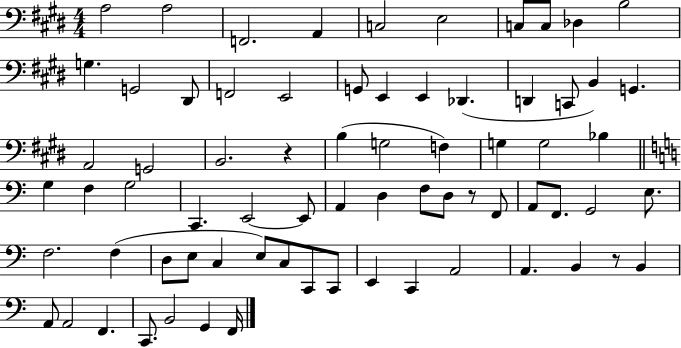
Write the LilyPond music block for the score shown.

{
  \clef bass
  \numericTimeSignature
  \time 4/4
  \key e \major
  a2 a2 | f,2. a,4 | c2 e2 | c8 c8 des4 b2 | \break g4. g,2 dis,8 | f,2 e,2 | g,8 e,4 e,4 des,4.( | d,4 c,8 b,4) g,4. | \break a,2 g,2 | b,2. r4 | b4( g2 f4) | g4 g2 bes4 | \break \bar "||" \break \key c \major g4 f4 g2 | c,4. e,2~ e,8 | a,4 d4 f8 d8 r8 f,8 | a,8 f,8. g,2 e8. | \break f2. f4( | d8 e8 c4 e8) c8 c,8 c,8 | e,4 c,4 a,2 | a,4. b,4 r8 b,4 | \break a,8 a,2 f,4. | c,8. b,2 g,4 f,16 | \bar "|."
}